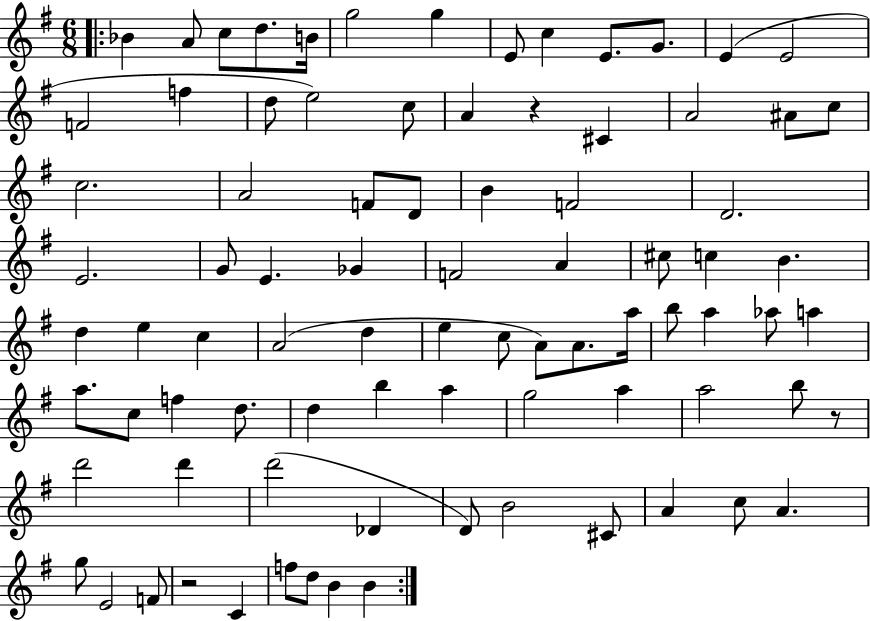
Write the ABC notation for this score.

X:1
T:
M:6/8
L:1/8
K:G
|: _B2 A c d3/2 =B/2 | g4 g2 | E c2 E3/2 G3/2 | (E2 E4 |
=F4 =f2 | d e4) c | A2 z2 ^C2 | A4 ^A c |
c6 | A4 =F D | B2 =F4 | D6 |
E6 | G E3 _G2 | =F4 A2 | ^c =c2 B3 |
d2 e2 c2 | (A4 d2 | e2 c A) A3/2 a/2 | b a2 _a =a2 |
a3/2 c =f2 d3/2 | d2 b2 a2 | g4 a2 | a4 b z |
d'4 d'2 | (d'4 _D2 | D) B4 ^C | A2 c A3 |
g E4 =F | z4 C2 | =f d B2 B2 :|